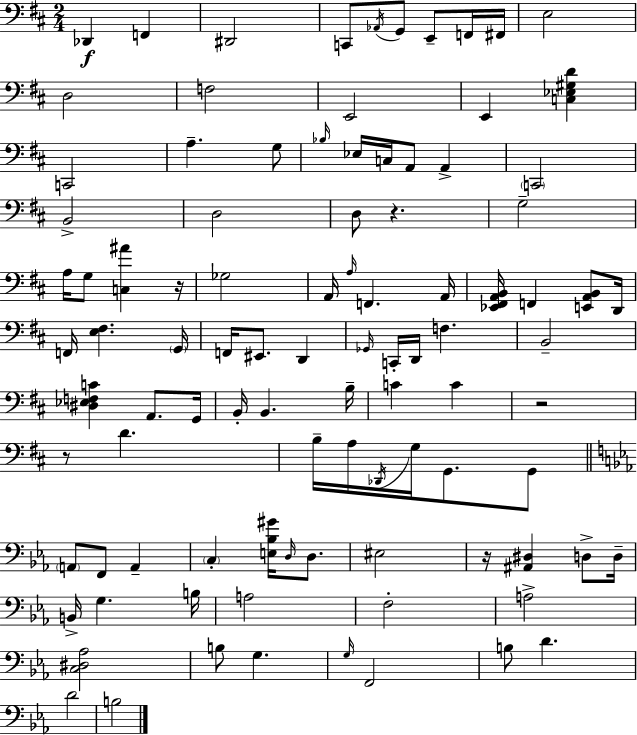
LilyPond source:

{
  \clef bass
  \numericTimeSignature
  \time 2/4
  \key d \major
  des,4\f f,4 | dis,2 | c,8 \acciaccatura { aes,16 } g,8 e,8-- f,16 fis,16 | e2 | \break d2 | f2 | e,2 | e,4 <c ees gis d'>4 | \break c,2 | a4.-- g8 | \grace { bes16 } ees16 c16 a,8 a,4-> | \parenthesize c,2 | \break b,2-> | d2 | d8 r4. | g2-- | \break a16 g8 <c ais'>4 r16 | ges2 | a,16 \grace { a16 } f,4. a,16 | <ees, fis, a, b,>16 f,4 <e, a, b,>8 d,16 | \break f,16 <e fis>4. \parenthesize g,16 | f,16 eis,8. d,4 | \grace { ges,16 } c,16-. d,16 f4. | b,2-- | \break <dis ees f c'>4 a,8. g,16 | b,16-. b,4. b16-- | c'4 c'4 | r2 | \break r8 d'4. | b16-- a16 \acciaccatura { des,16 } g16 g,8. g,8 | \bar "||" \break \key ees \major \parenthesize a,8 f,8 a,4-- | \parenthesize c4-. <e bes gis'>16 \grace { d16 } d8. | eis2 | r16 <ais, dis>4 d8-> d16-- | \break b,16-> g4. b16 | a2 | f2-. | a2-> | \break <c dis aes>2 | b8 g4. | \grace { g16 } f,2 | b8 d'4. | \break d'2 | b2 | \bar "|."
}